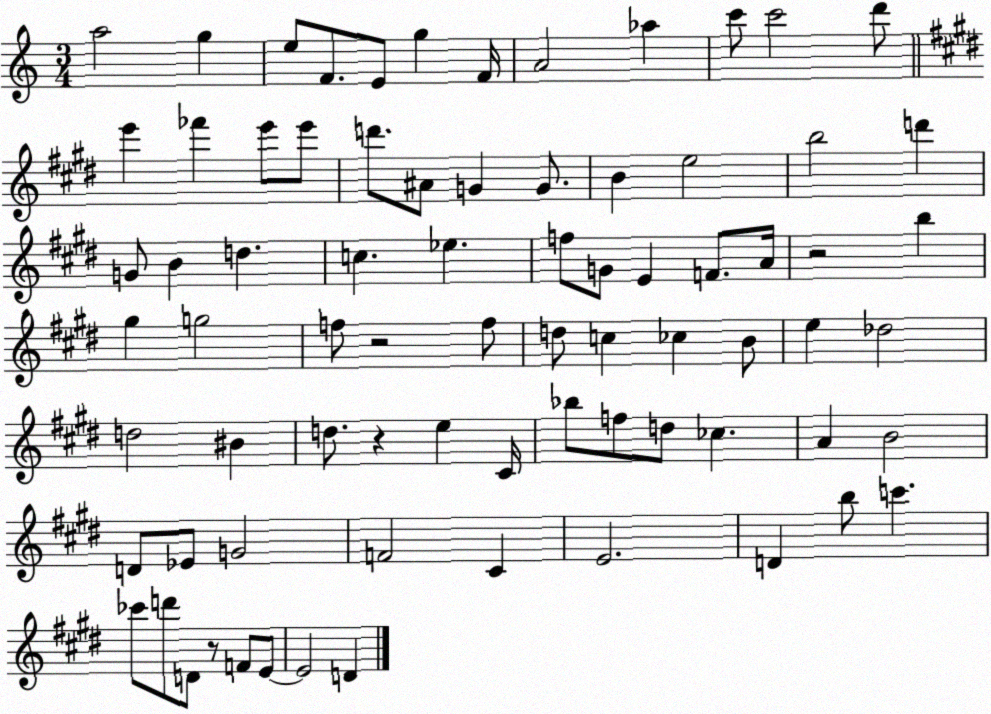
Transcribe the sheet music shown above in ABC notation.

X:1
T:
M:3/4
L:1/8
K:C
a4 g2 | e F3/2 E g2 F/2 | A4 _a2 | c' c'4 d' ||
K:E
e'2 _f'2 e' e' | =d'3/2 ^A =G2 =G3/2 | B2 e4 | b4 =d'2 |
=G B2 =d3 | =c3 _e3 | =f =G E2 =F3/2 A/2 | z4 b2 |
g2 =g4 | =f z4 =f | =d =c2 _c2 B | e2 _d4 |
=d4 ^B2 | =d3/2 z2 e2 C/2 | _b =f =d _c3 | A2 B4 |
=D _E =G4 | =F4 C2 | E6 | =D2 b =c'3 |
_c' =d' =D z =F E- | E4 =D2 |]